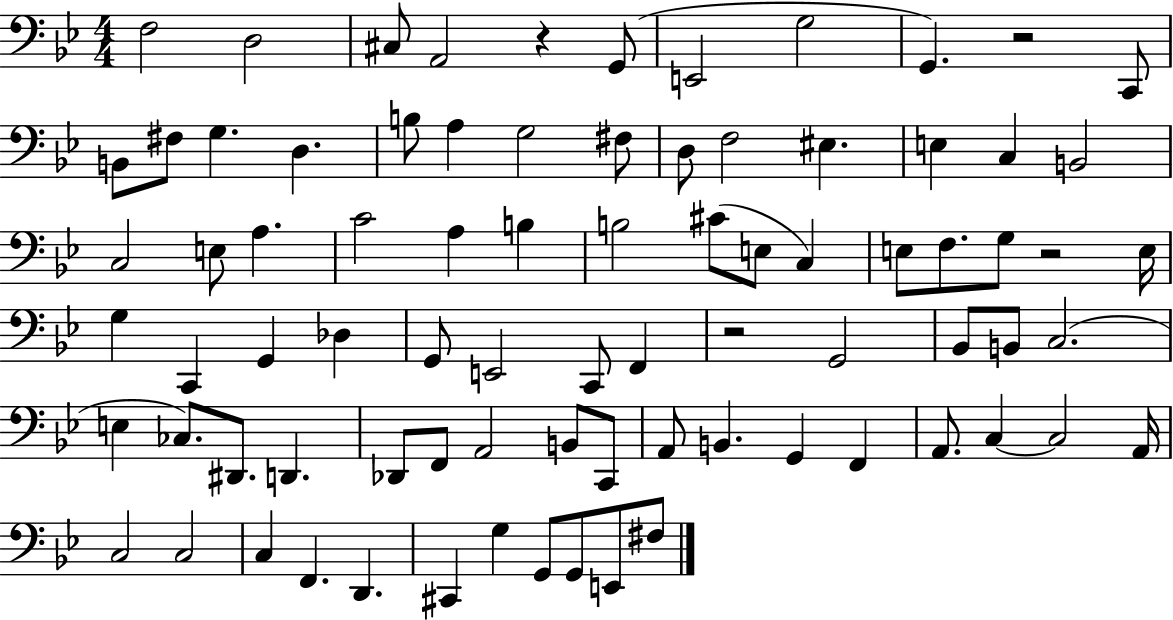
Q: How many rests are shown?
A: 4